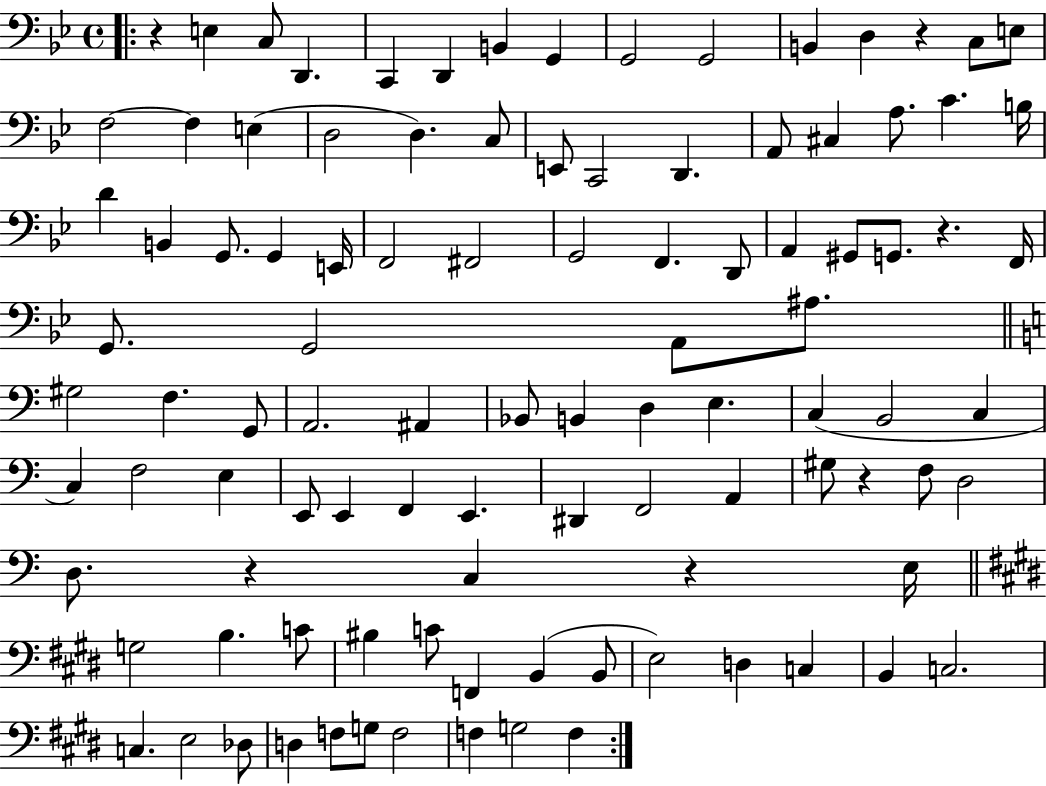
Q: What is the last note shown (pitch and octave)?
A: F3